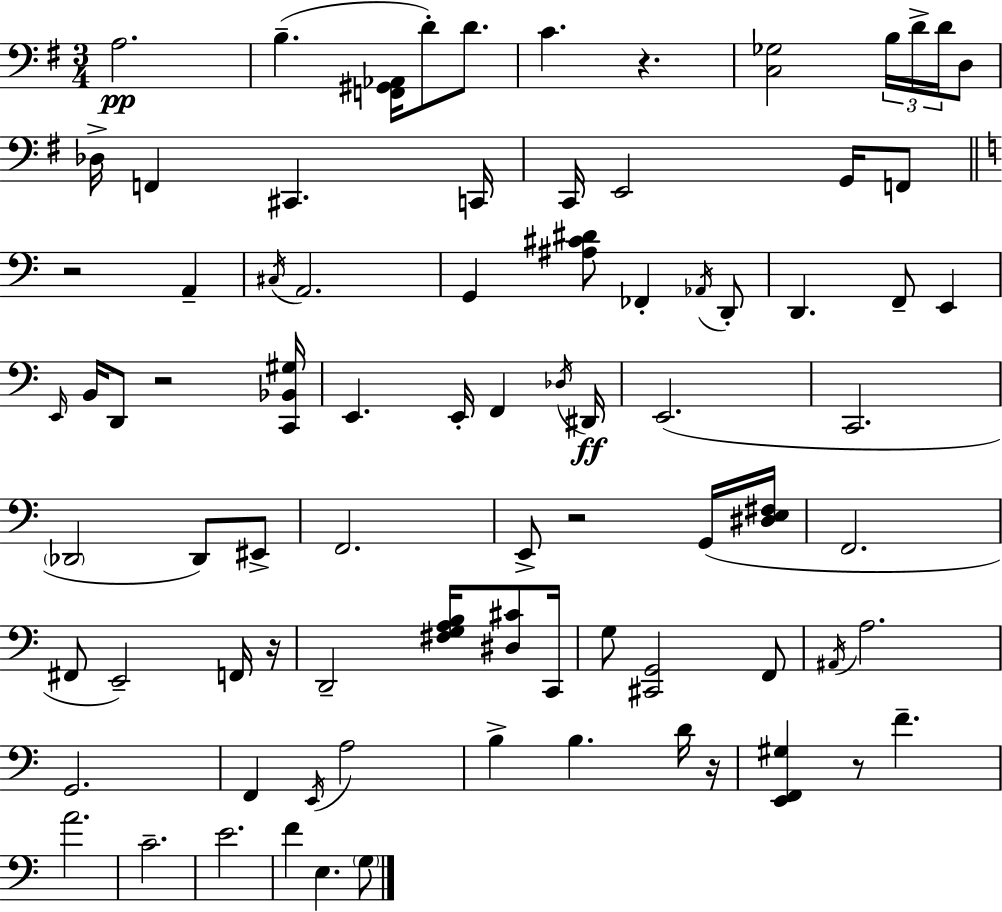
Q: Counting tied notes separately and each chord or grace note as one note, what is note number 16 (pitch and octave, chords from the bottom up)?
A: C2